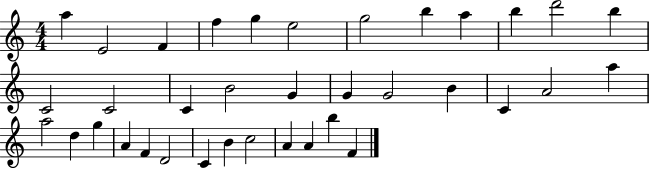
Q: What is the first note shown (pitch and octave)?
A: A5